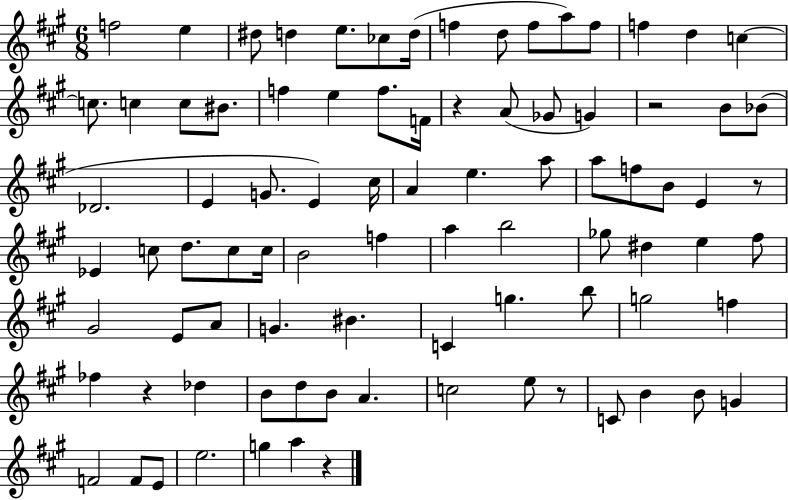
{
  \clef treble
  \numericTimeSignature
  \time 6/8
  \key a \major
  f''2 e''4 | dis''8 d''4 e''8. ces''8 d''16( | f''4 d''8 f''8 a''8) f''8 | f''4 d''4 c''4~ | \break c''8. c''4 c''8 bis'8. | f''4 e''4 f''8. f'16 | r4 a'8( ges'8 g'4) | r2 b'8 bes'8( | \break des'2. | e'4 g'8. e'4) cis''16 | a'4 e''4. a''8 | a''8 f''8 b'8 e'4 r8 | \break ees'4 c''8 d''8. c''8 c''16 | b'2 f''4 | a''4 b''2 | ges''8 dis''4 e''4 fis''8 | \break gis'2 e'8 a'8 | g'4. bis'4. | c'4 g''4. b''8 | g''2 f''4 | \break fes''4 r4 des''4 | b'8 d''8 b'8 a'4. | c''2 e''8 r8 | c'8 b'4 b'8 g'4 | \break f'2 f'8 e'8 | e''2. | g''4 a''4 r4 | \bar "|."
}